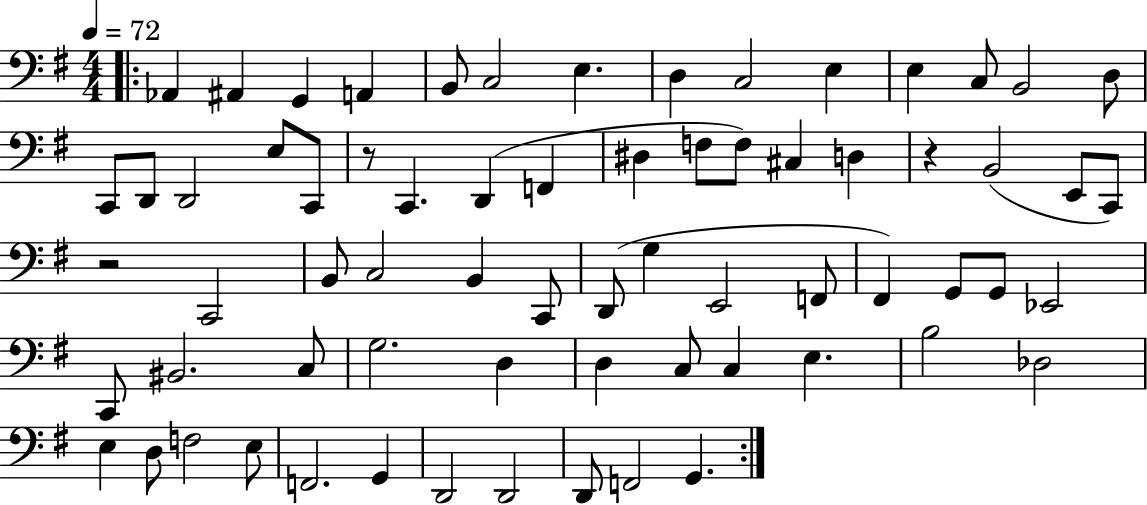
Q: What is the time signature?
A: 4/4